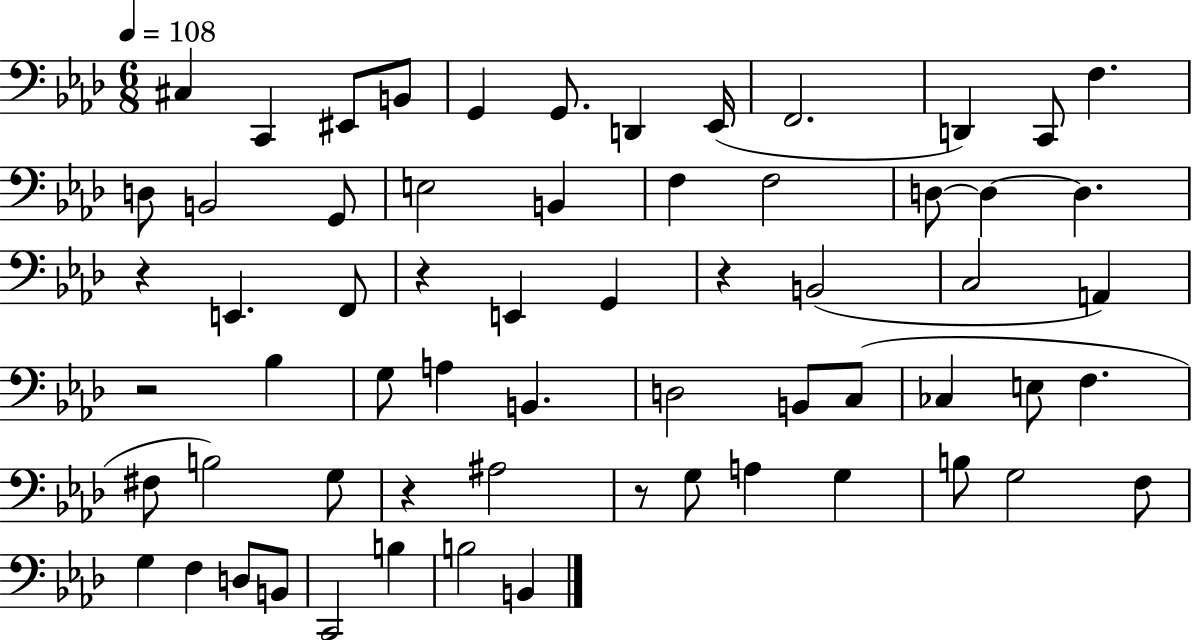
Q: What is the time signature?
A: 6/8